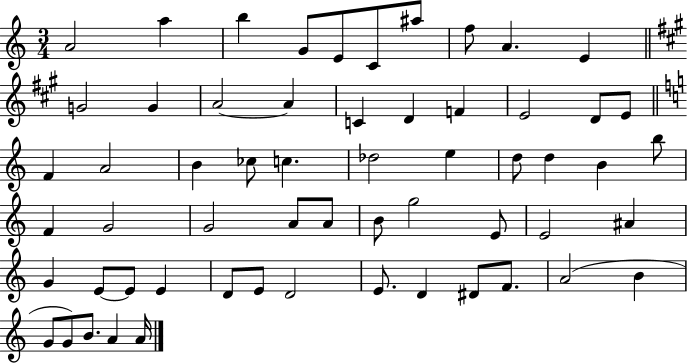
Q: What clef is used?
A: treble